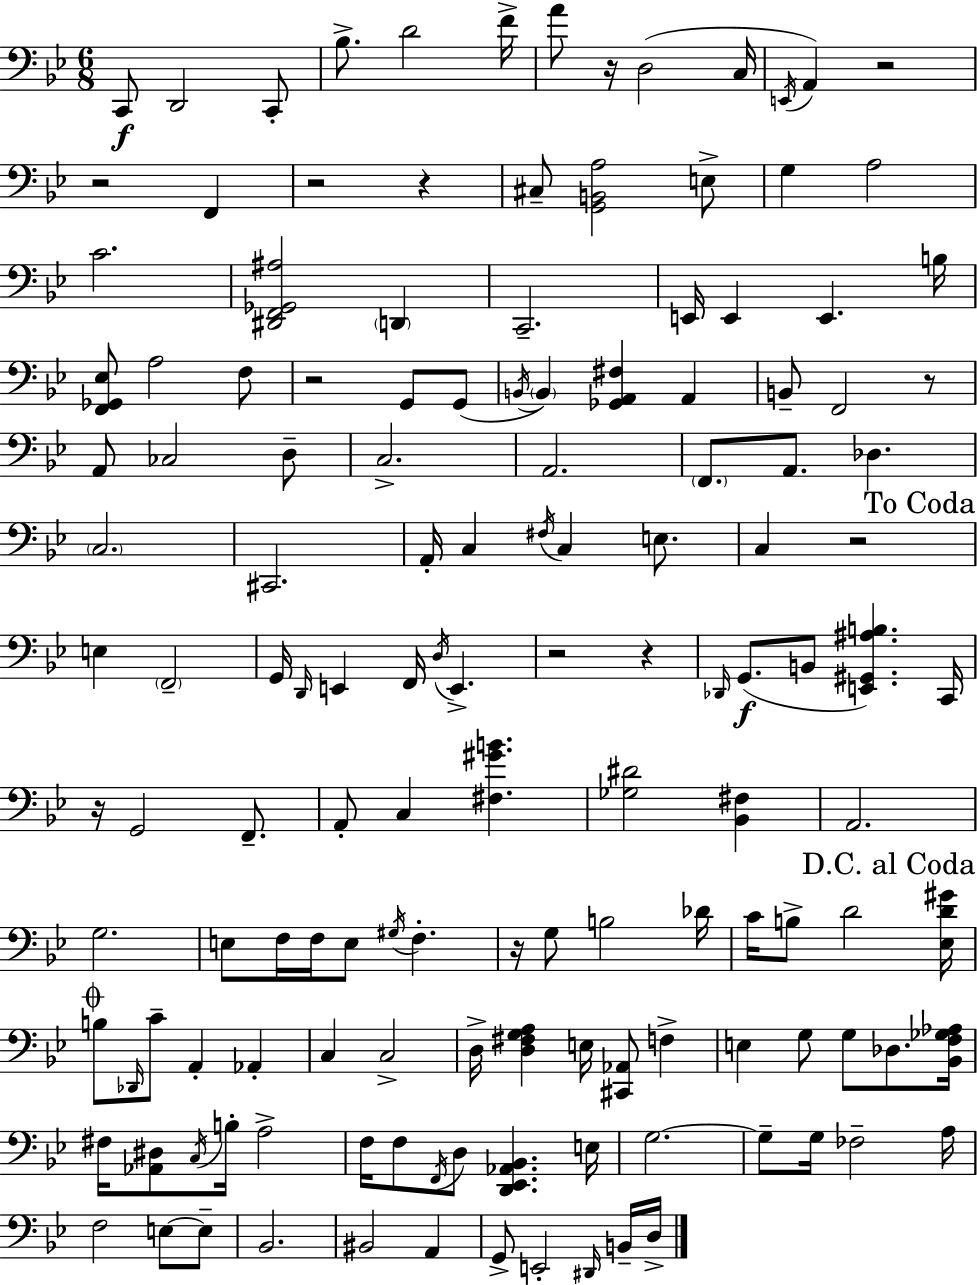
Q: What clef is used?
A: bass